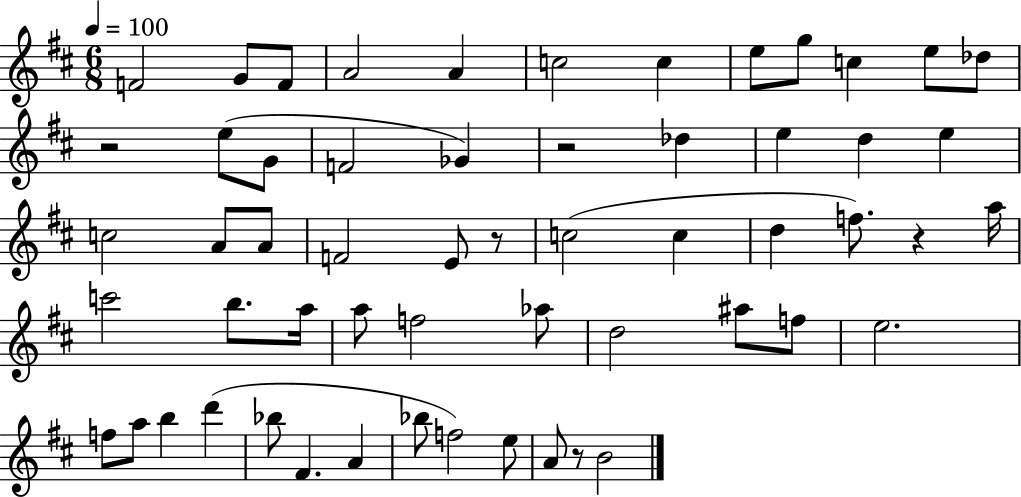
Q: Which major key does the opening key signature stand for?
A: D major